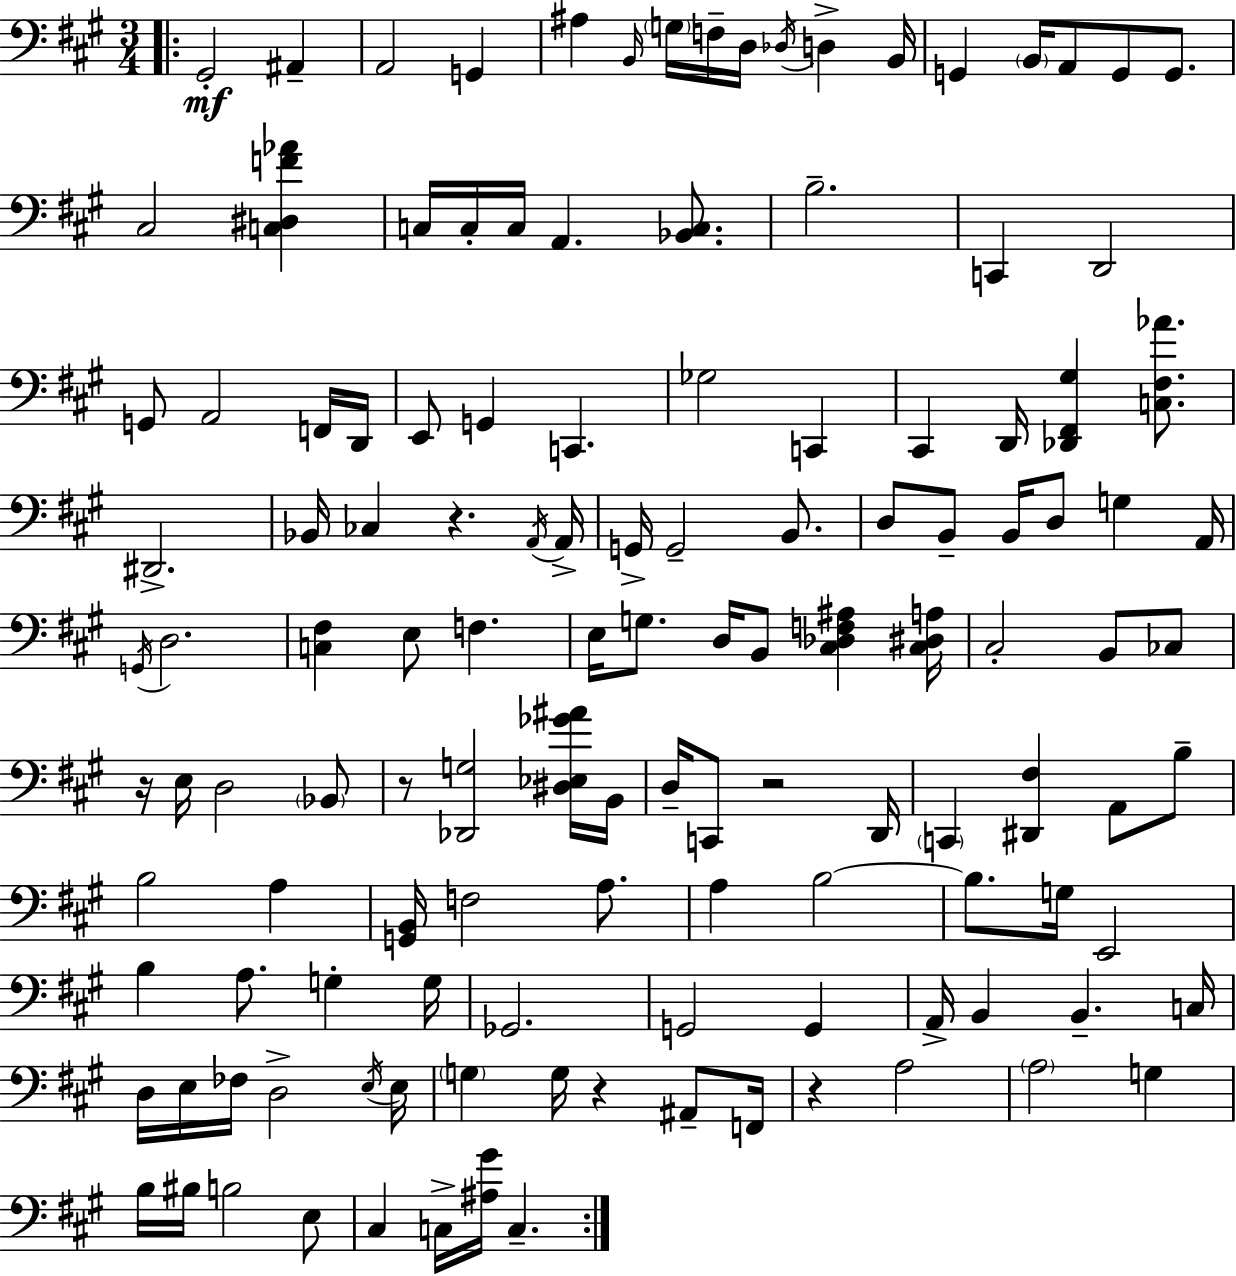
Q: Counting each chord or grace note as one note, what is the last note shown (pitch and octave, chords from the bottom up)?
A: C3